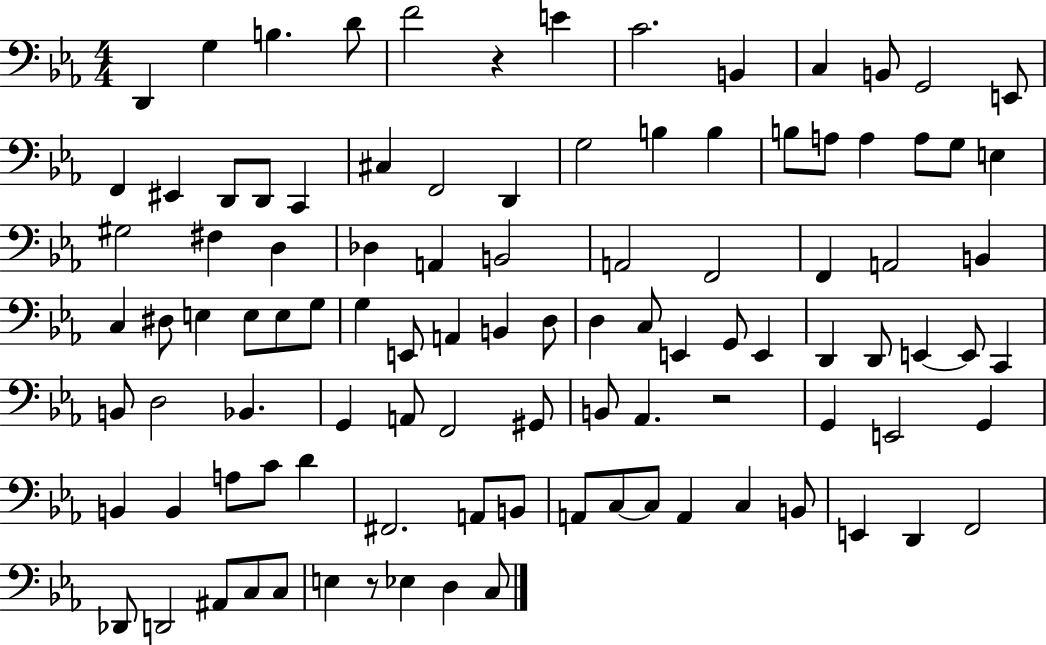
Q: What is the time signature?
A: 4/4